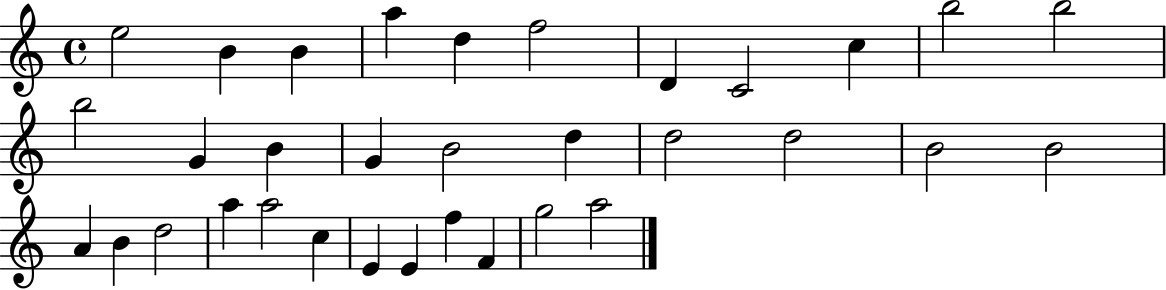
E5/h B4/q B4/q A5/q D5/q F5/h D4/q C4/h C5/q B5/h B5/h B5/h G4/q B4/q G4/q B4/h D5/q D5/h D5/h B4/h B4/h A4/q B4/q D5/h A5/q A5/h C5/q E4/q E4/q F5/q F4/q G5/h A5/h